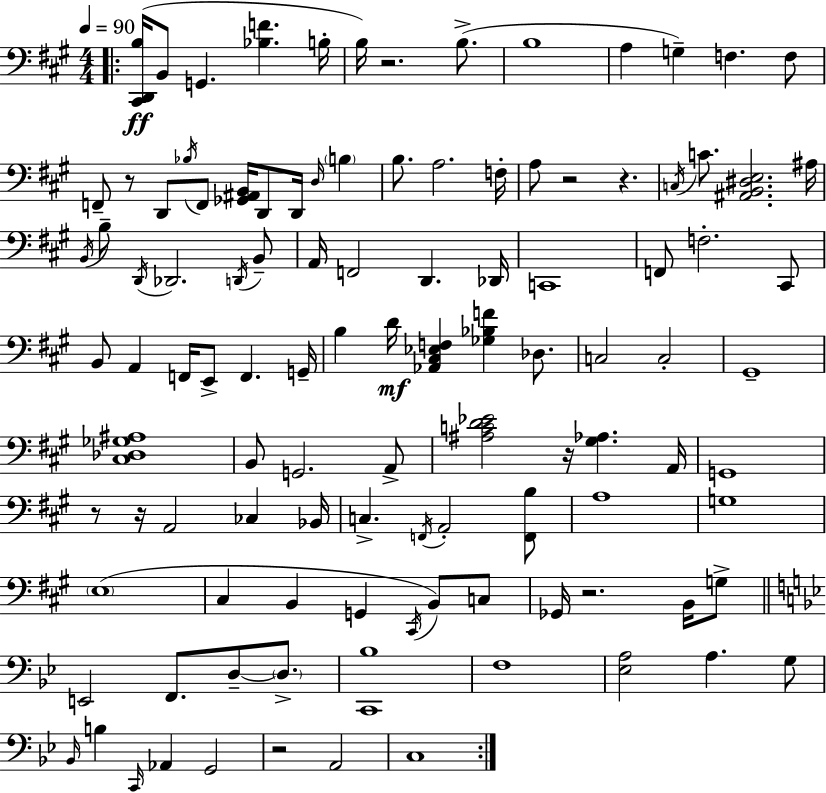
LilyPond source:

{
  \clef bass
  \numericTimeSignature
  \time 4/4
  \key a \major
  \tempo 4 = 90
  \repeat volta 2 { \bar ".|:" <cis, d, b>16(\ff b,8 g,4. <bes f'>4. b16-. | b16) r2. b8.->( | b1 | a4 g4--) f4. f8 | \break f,8-- r8 d,8 \acciaccatura { bes16 } f,8 <ges, ais, b,>16 d,8 d,16 \grace { d16 } \parenthesize b4 | b8. a2. f16-. | a8 r2 r4. | \acciaccatura { c16 } c'8. <ais, b, dis e>2. ais16 | \break \acciaccatura { b,16 } b8-- \acciaccatura { d,16 } des,2. \acciaccatura { d,16 } b,8-- | a,16 f,2 d,4. des,16 | c,1 | f,8 f2.-. cis,8 | \break b,8 a,4 f,16 e,8-> f,4. g,16-- | b4 d'16\mf <aes, cis ees f>4 <ges bes f'>4 des8. | c2 c2-. | gis,1-- | \break <cis des ges ais>1 | b,8 g,2. a,8-> | <ais c' d' ees'>2 r16 <gis aes>4. a,16 | g,1 | \break r8 r16 a,2 ces4 bes,16 | c4.-> \acciaccatura { f,16 } a,2-. <f, b>8 | a1 | g1 | \break \parenthesize e1( | cis4 b,4 g,4 \acciaccatura { cis,16 }) b,8 c8 | ges,16 r2. b,16 g8-> | \bar "||" \break \key bes \major e,2 f,8. d8--~ \parenthesize d8.-> | <c, bes>1 | f1 | <ees a>2 a4. g8 | \break \grace { bes,16 } b4 \grace { c,16 } aes,4 g,2 | r2 a,2 | c1 | }
}